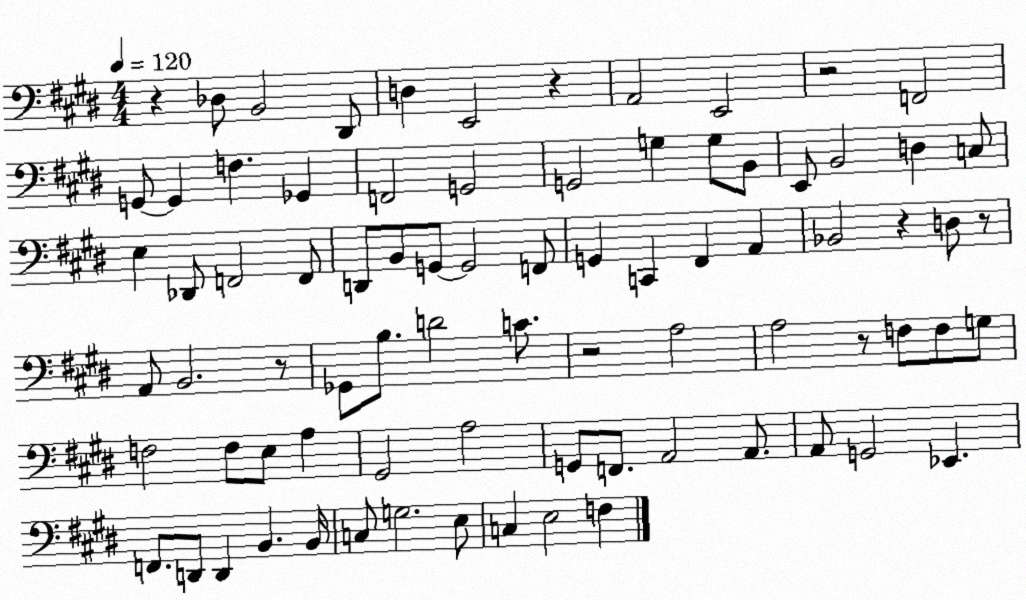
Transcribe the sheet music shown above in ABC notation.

X:1
T:
M:4/4
L:1/8
Q:1/4=120
K:E clef=bass
z2 _D, B,,4 ^D,, | =D,2 E,,4 z2 | A,,4 E,,4 | z4 =F,,4 |
=G,,- =G,,2 =F,3 _G,,2 | =F,,4 =G,,4 | =G,,4 =G,2 =G, B,, | E,, B,,4 =D,2 =C, |
E,2 _D,, =F,,4 =F,, | =D,, B,, =G,,- =G,,4 =F,, | =G,,2 =C,,2 F,,2 A,,2 | _B,,4 z2 =D, z |
A,, B,,6 z | _G,, B,3/2 =D4 =C3/2 | z4 A,4 | A,4 z =F, =F, =G, |
=F,4 =F, E, A,2 | G,,4 A,4 | =G,, =F,,3/2 A,,4 A,,3/2 | A,, =G,,4 _E,,3 |
=F,,3/2 =D,, =D,,2 B,,3 B,,/2 | =C, =G,6 E, | =C,2 E,4 =F,2 |]